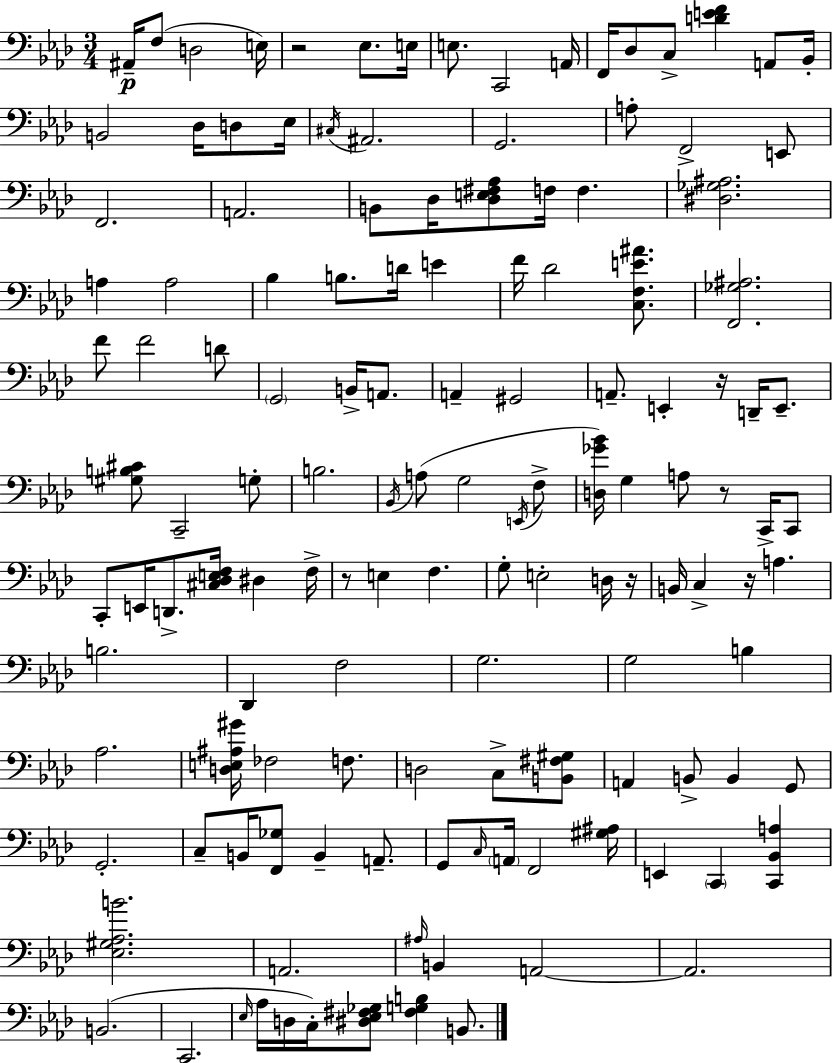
A#2/s F3/e D3/h E3/s R/h Eb3/e. E3/s E3/e. C2/h A2/s F2/s Db3/e C3/e [D4,E4,F4]/q A2/e Bb2/s B2/h Db3/s D3/e Eb3/s {C#3/s} A#2/h. G2/h. A3/e F2/h E2/e F2/h. A2/h. B2/e Db3/s [Db3,E3,F#3,Ab3]/e F3/s F3/q. [D#3,Gb3,A#3]/h. A3/q A3/h Bb3/q B3/e. D4/s E4/q F4/s Db4/h [C3,F3,E4,A#4]/e. [F2,Gb3,A#3]/h. F4/e F4/h D4/e G2/h B2/s A2/e. A2/q G#2/h A2/e. E2/q R/s D2/s E2/e. [G#3,B3,C#4]/e C2/h G3/e B3/h. {Bb2/s} A3/e G3/h {E2/s} F3/e [D3,Gb4,Bb4]/s G3/q A3/e R/e C2/s C2/e C2/e E2/s D2/e. [C#3,Db3,E3,F3]/s D#3/q F3/s R/e E3/q F3/q. G3/e E3/h D3/s R/s B2/s C3/q R/s A3/q. B3/h. Db2/q F3/h G3/h. G3/h B3/q Ab3/h. [D3,E3,A#3,G#4]/s Fb3/h F3/e. D3/h C3/e [B2,F#3,G#3]/e A2/q B2/e B2/q G2/e G2/h. C3/e B2/s [F2,Gb3]/e B2/q A2/e. G2/e {C3/s} A2/s F2/h [G#3,A#3]/s E2/q C2/q [C2,Bb2,A3]/q [Eb3,G#3,Ab3,B4]/h. A2/h. {A#3/s} B2/q A2/h A2/h. B2/h. C2/h. {Eb3/s} Ab3/s D3/s C3/s [D#3,Eb3,F#3,Gb3]/e [F#3,G3,B3]/q B2/e.